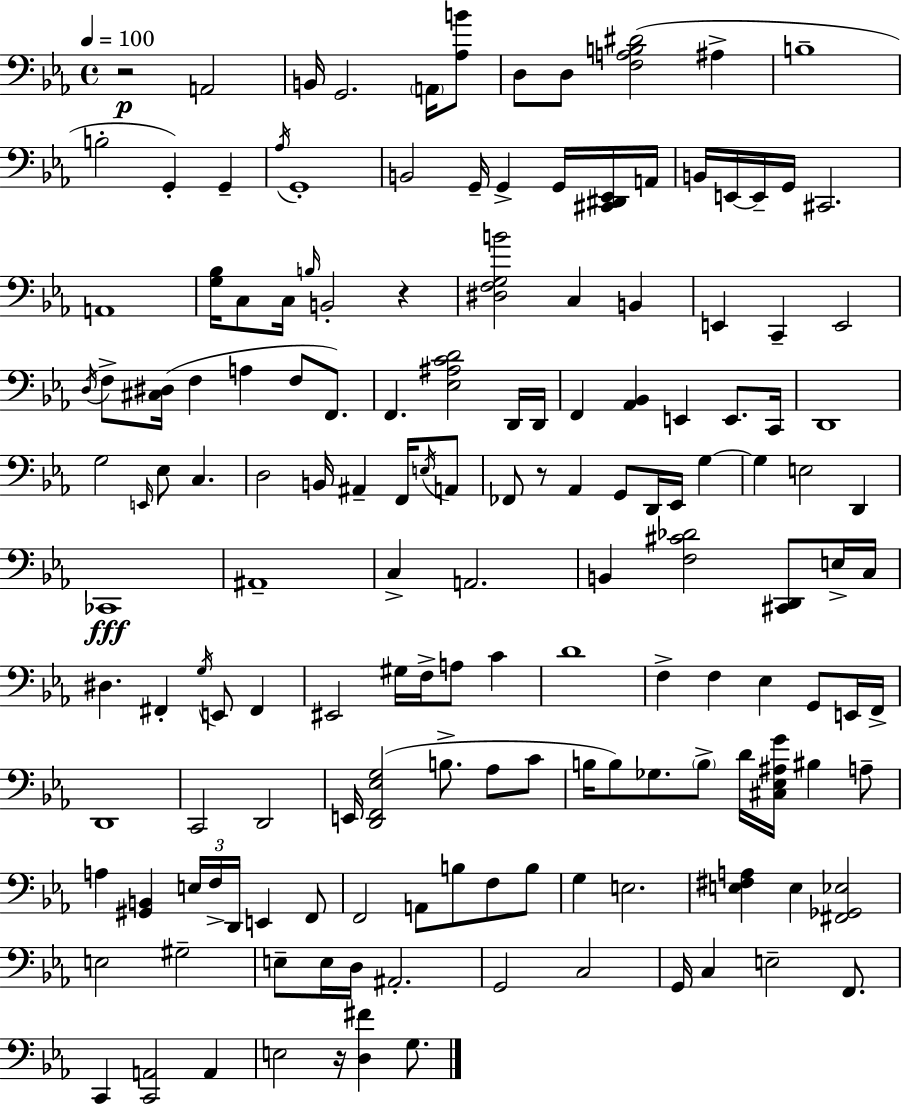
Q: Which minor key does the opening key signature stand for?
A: C minor